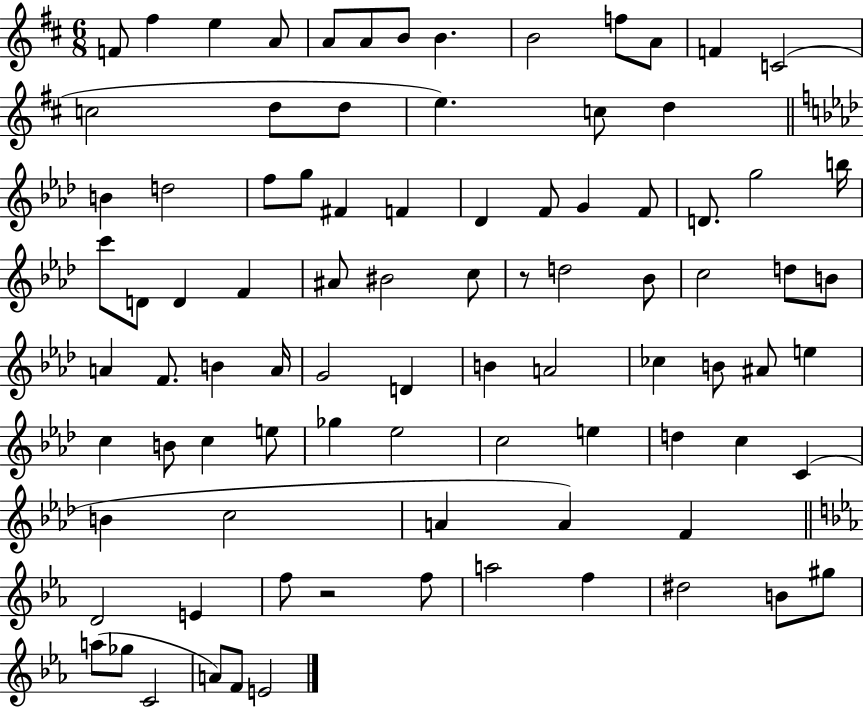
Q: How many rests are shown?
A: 2